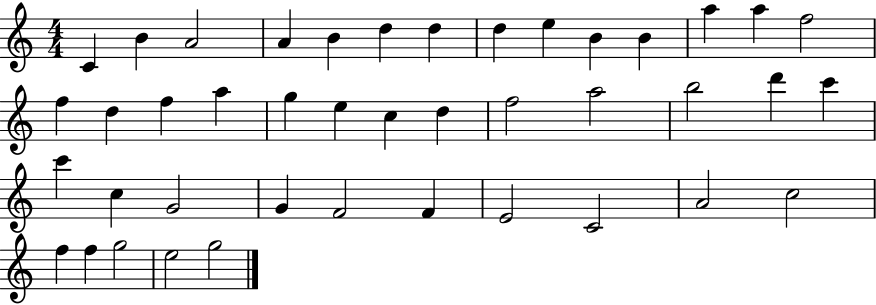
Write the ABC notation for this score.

X:1
T:
M:4/4
L:1/8
K:C
C2 B2 A4 | A2 B2 d2 d2 | d2 e2 B2 B2 | a2 a2 f4 |
f2 d2 f2 a2 | g2 e2 c2 d2 | f4 a4 | b4 d'2 c'2 |
c'2 c2 G4 | G2 F4 F2 | E4 C4 | A4 c4 |
f2 f2 g4 | e4 g4 |]